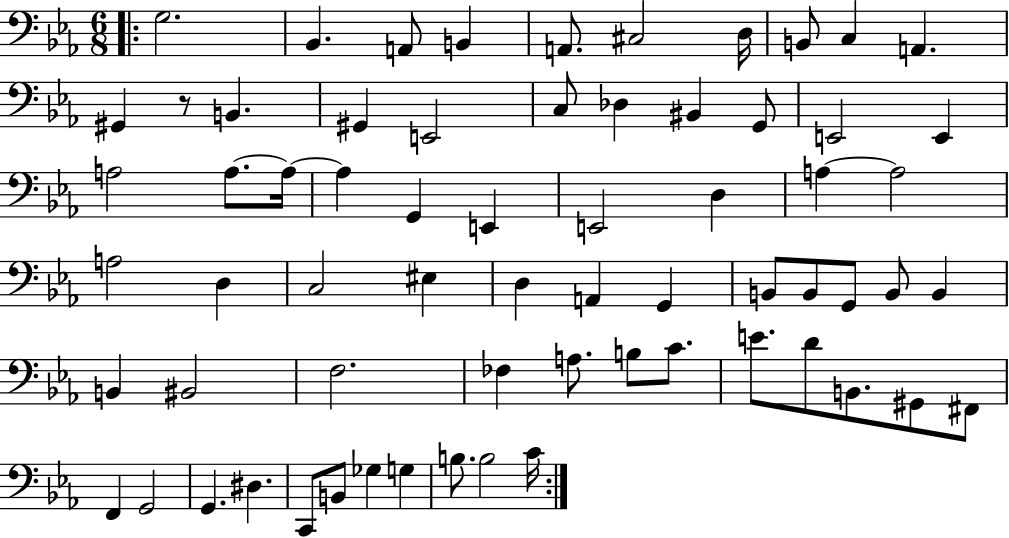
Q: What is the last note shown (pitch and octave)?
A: C4